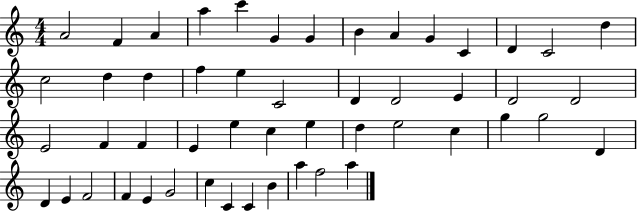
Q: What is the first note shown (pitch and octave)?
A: A4